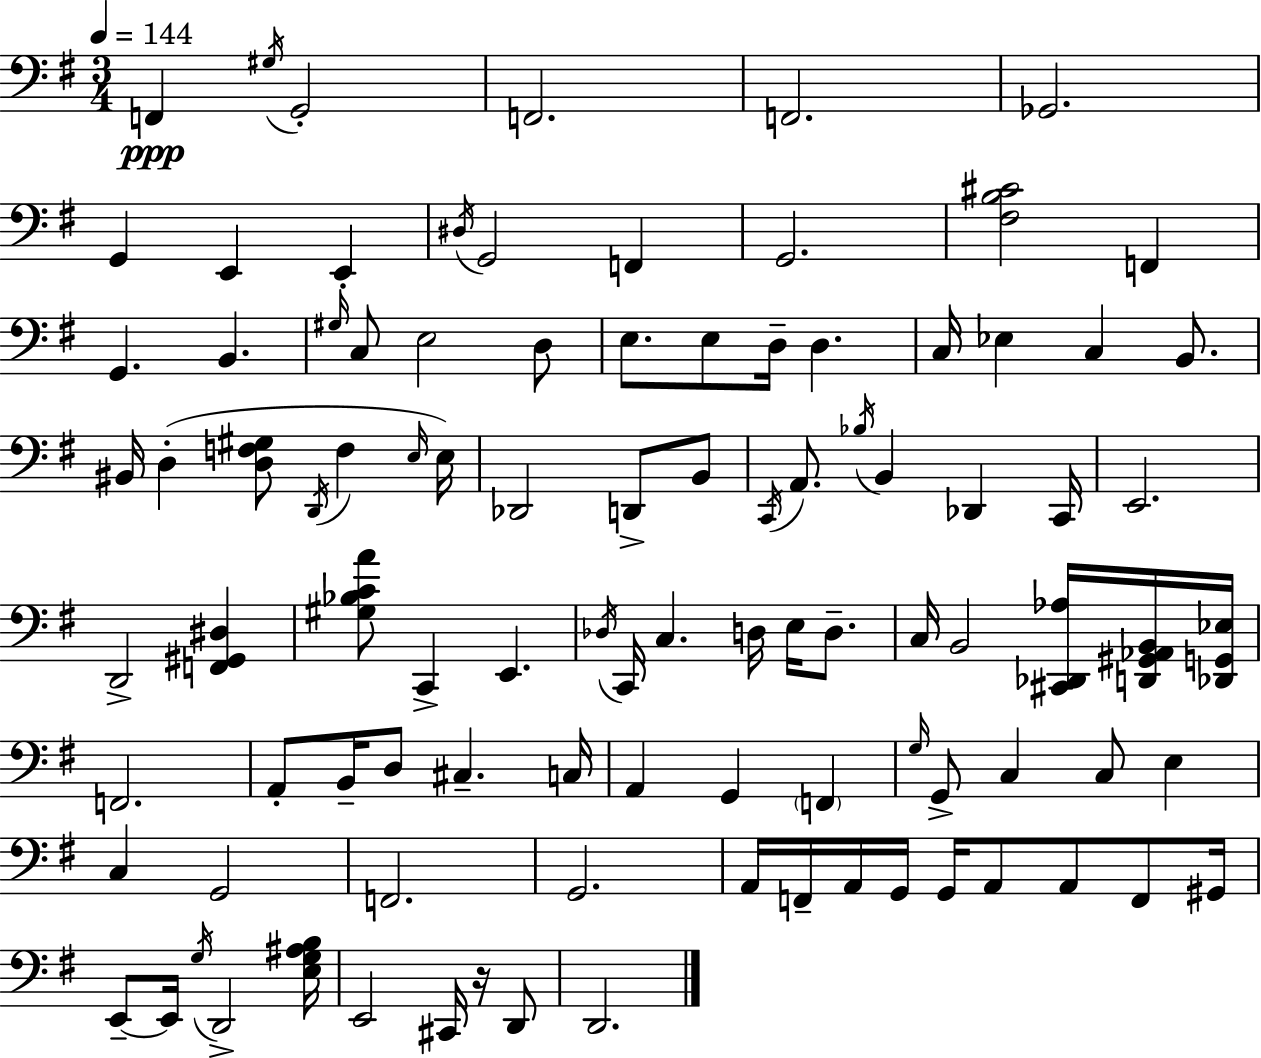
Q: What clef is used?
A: bass